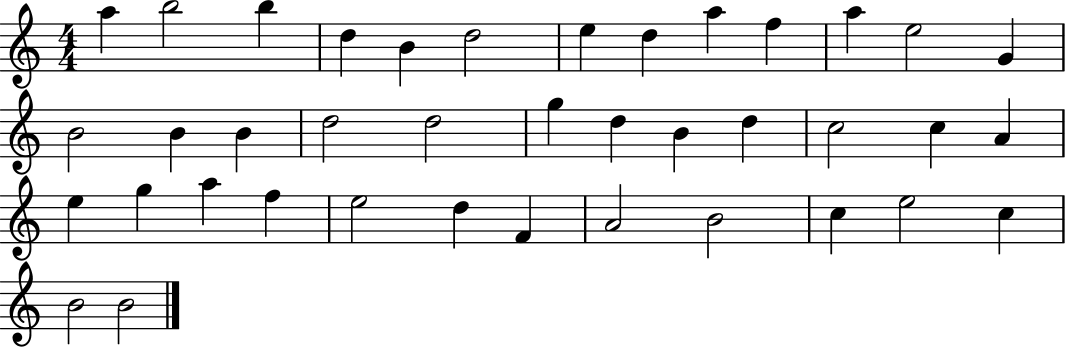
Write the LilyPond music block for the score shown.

{
  \clef treble
  \numericTimeSignature
  \time 4/4
  \key c \major
  a''4 b''2 b''4 | d''4 b'4 d''2 | e''4 d''4 a''4 f''4 | a''4 e''2 g'4 | \break b'2 b'4 b'4 | d''2 d''2 | g''4 d''4 b'4 d''4 | c''2 c''4 a'4 | \break e''4 g''4 a''4 f''4 | e''2 d''4 f'4 | a'2 b'2 | c''4 e''2 c''4 | \break b'2 b'2 | \bar "|."
}